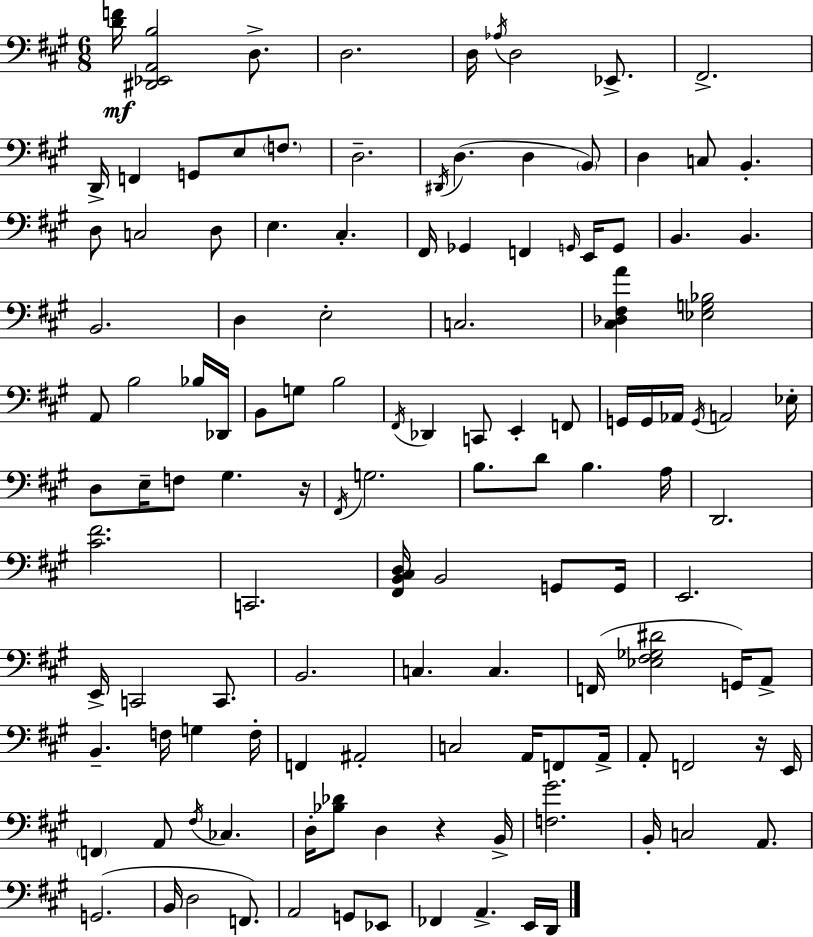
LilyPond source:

{
  \clef bass
  \numericTimeSignature
  \time 6/8
  \key a \major
  <d' f'>16\mf <dis, ees, a, b>2 d8.-> | d2. | d16 \acciaccatura { aes16 } d2 ees,8.-> | fis,2.-> | \break d,16-> f,4 g,8 e8 \parenthesize f8. | d2.-- | \acciaccatura { dis,16 } d4.( d4 \parenthesize b,8) | d4 c8 b,4.-. | \break d8 c2 d8 | e4. cis4.-. | fis,16 ges,4 f,4 \grace { g,16 } e,16 g,8 | b,4. b,4. | \break b,2. | d4 e2-. | c2. | <cis des fis a'>4 <ees g bes>2 | \break a,8 b2 bes16 des,16 | b,8 g8 b2 | \acciaccatura { fis,16 } des,4 c,8 e,4-. f,8 | g,16 g,16 aes,16 \acciaccatura { g,16 } a,2 ees16-. | \break d8 e16-- f8 gis4. r16 | \acciaccatura { fis,16 } g2. | b8. d'8 b4. a16 | d,2. | \break <cis' fis'>2. | c,2. | <fis, b, cis d>16 b,2 g,8 g,16 | e,2. | \break e,16-> c,2 c,8. | b,2. | c4. c4. | f,16( <ees fis ges dis'>2 g,16) a,8-> | \break b,4.-- f16 g4 f16-. | f,4 ais,2-. | c2 a,16 f,8 a,16-> | a,8-. f,2 r16 e,16 | \break \parenthesize f,4 a,8 \acciaccatura { fis16 } ces4. | d16-. <bes des'>8 d4 r4 b,16-> | <f gis'>2. | b,16-. c2 a,8. | \break g,2.( | b,16 d2 f,8.) | a,2 g,8 ees,8 | fes,4 a,4.-> e,16 d,16 | \break \bar "|."
}